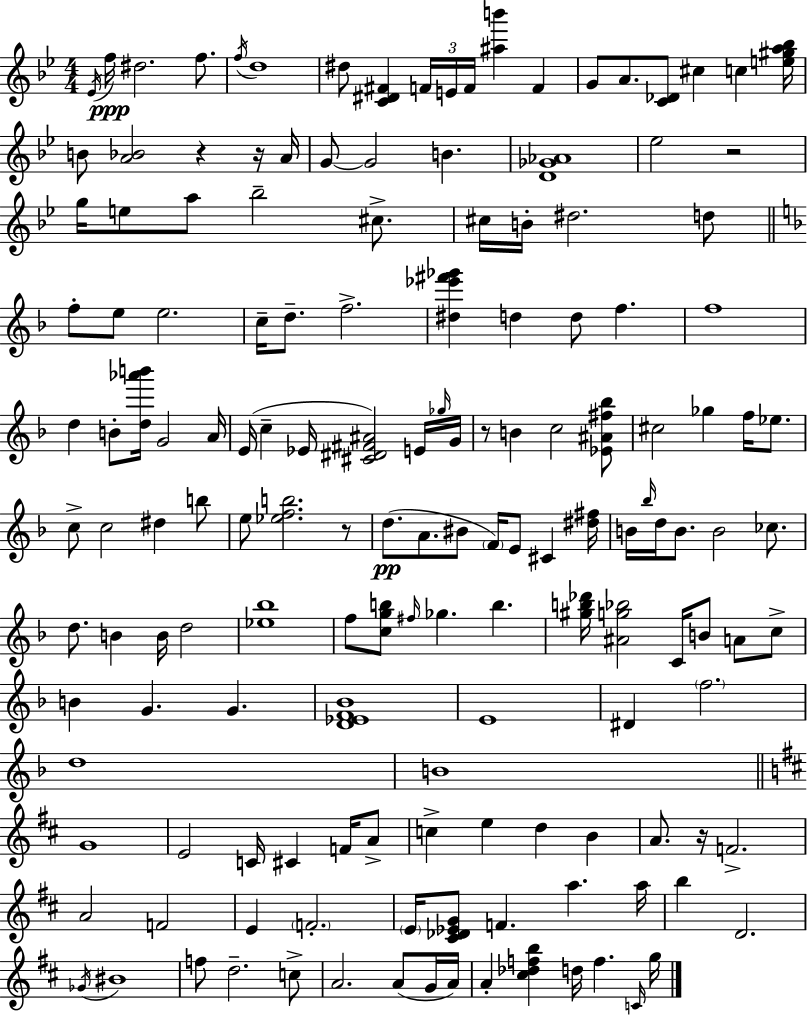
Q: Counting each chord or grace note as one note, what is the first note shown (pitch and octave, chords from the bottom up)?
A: Eb4